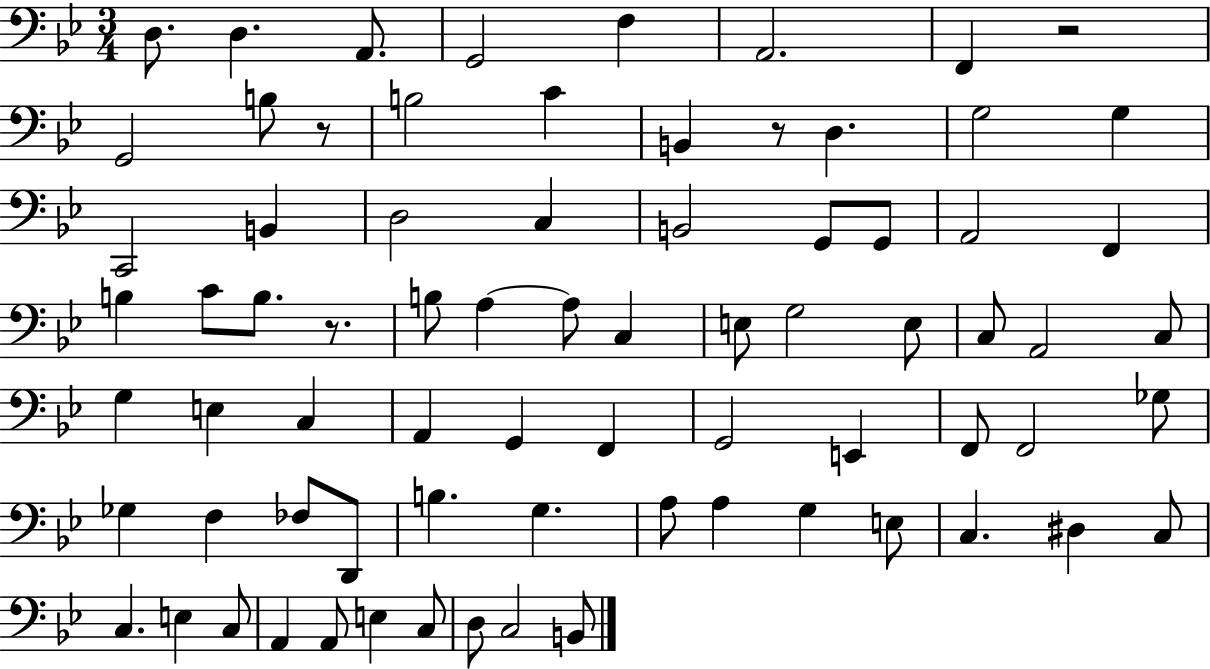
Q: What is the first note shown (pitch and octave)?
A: D3